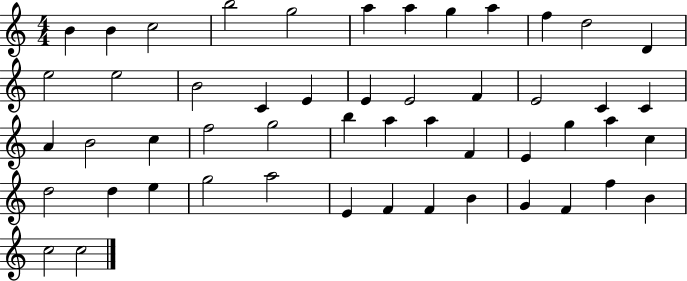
{
  \clef treble
  \numericTimeSignature
  \time 4/4
  \key c \major
  b'4 b'4 c''2 | b''2 g''2 | a''4 a''4 g''4 a''4 | f''4 d''2 d'4 | \break e''2 e''2 | b'2 c'4 e'4 | e'4 e'2 f'4 | e'2 c'4 c'4 | \break a'4 b'2 c''4 | f''2 g''2 | b''4 a''4 a''4 f'4 | e'4 g''4 a''4 c''4 | \break d''2 d''4 e''4 | g''2 a''2 | e'4 f'4 f'4 b'4 | g'4 f'4 f''4 b'4 | \break c''2 c''2 | \bar "|."
}